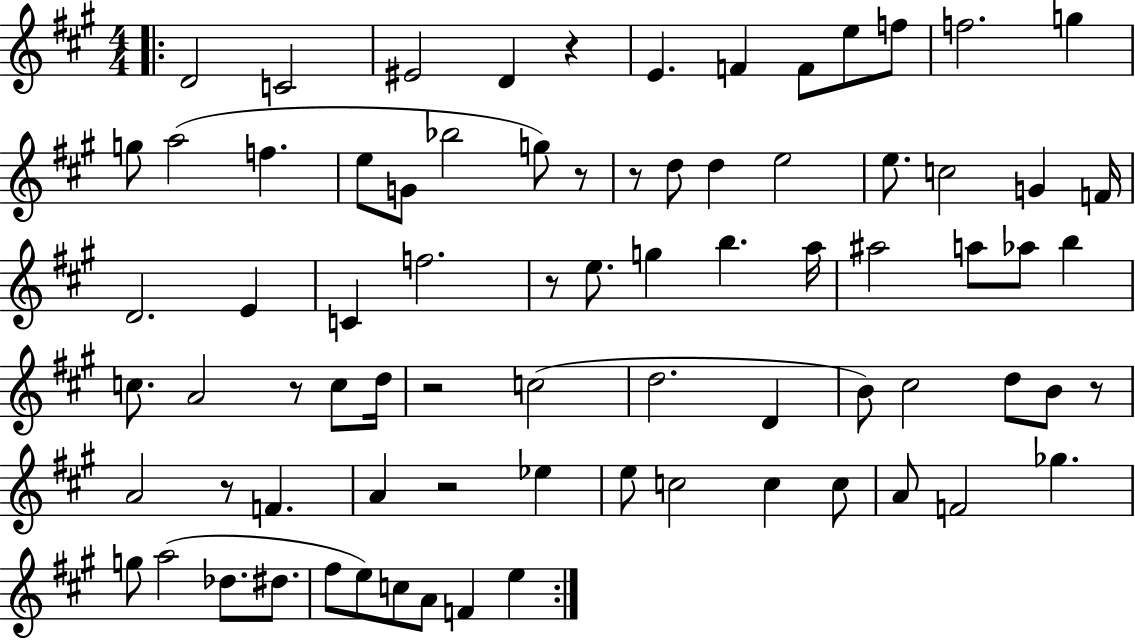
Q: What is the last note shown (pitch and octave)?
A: E5